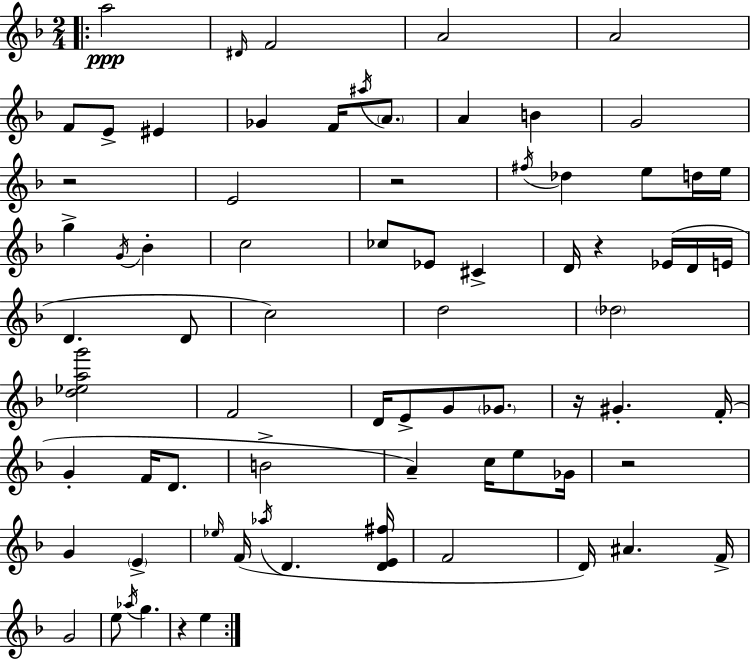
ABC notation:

X:1
T:
M:2/4
L:1/8
K:F
|: !ppp!a4 | {^D/2} F4 | A4 | A4 |
F !accent!E ^E2 | _G2 F/2 {/^a/2} =A3/2 | A2 =B2 | G4 |
z4 | E4 | z4 | {/^f/2} _d2 e =d/2 e/2 |
!accent!g2 {/G/2} .B2 | c4 | _c _E !accent!^C2 | D/2 z2 (_E/2 D/2 =E/2 |
D3 D | c4) | d4 | _d4 |
[d_eag']4 | F4 | D/2 !accent!E G _G3/2 | z/2 .^G3 (.F/2 |
.G2 F/2 D3/2 | !accent!=B4 | !tenuto!A2) c/2 e _G/2 | z4 |
G2 !accent!E2 | {_e/2} (F/2 {/_a/2} D3 [D=E^f]/2 | F4 | D/2) ^A3 !accent!F/2 |
G4 | e {/_a/2} g3 | z2 e2 :|